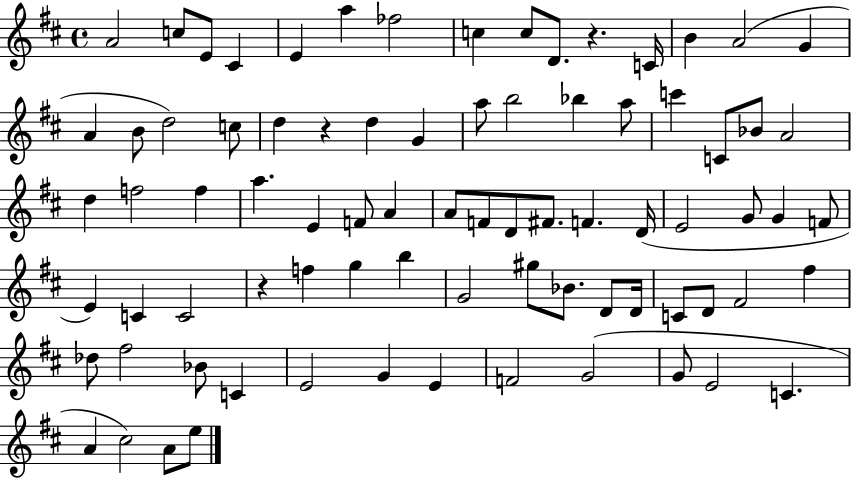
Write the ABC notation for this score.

X:1
T:
M:C
L:1/8
K:D
A4 =c E ^C2 | E2 a2 _f4 | =c2 =c D3/2 z3 =C/2 | B2 (A4 G2 |
A2 B d4) =c | d2 z2 d2 G2 | a b4 _b2 a | =c'2 =C _B A4 |
d2 =f4 =f2 | a3 E2 =F A2 | A =F D ^F3/2 =F3 (D/2 | E4 G G2 =F |
E2) =C2 =C4 | z2 =f2 g2 b2 | G4 ^g _B3/2 D D/2 | =C D F4 f2 |
_d f4 _B =C2 | E4 G2 E2 | =F4 (G4 | G E4 =C3 |
A2 c4) A e |]